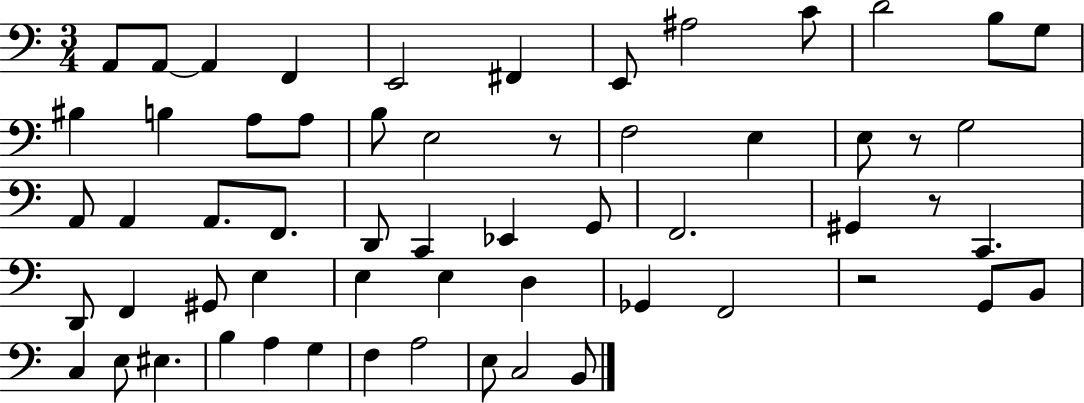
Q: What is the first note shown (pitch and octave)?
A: A2